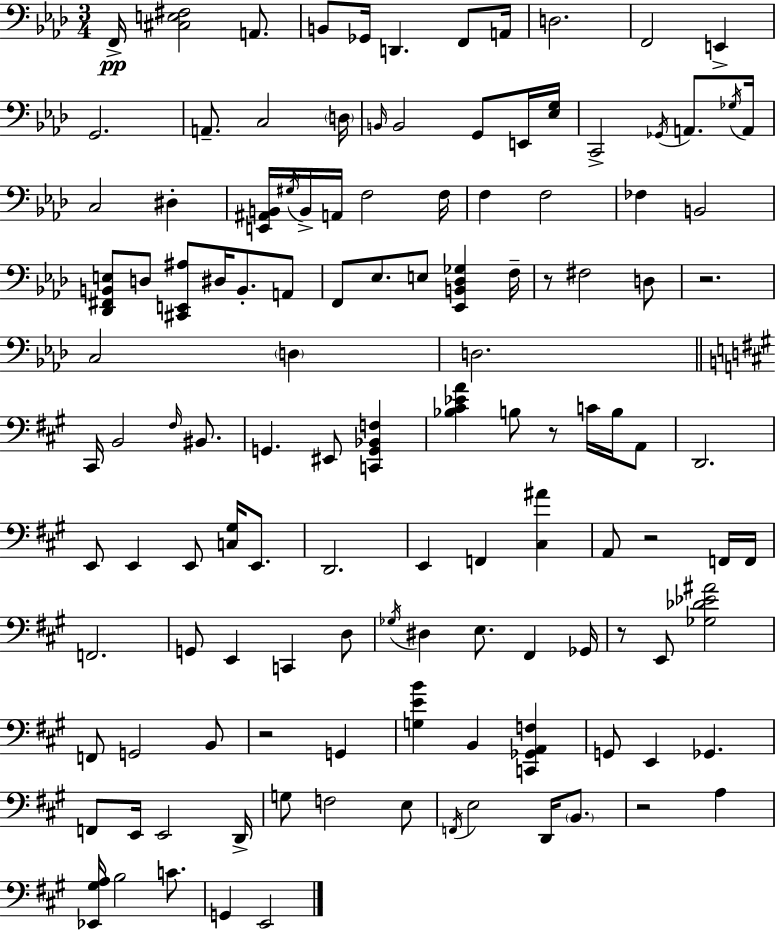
X:1
T:
M:3/4
L:1/8
K:Fm clef=bass
!pp!!accent!F,,/2 [^C,=E,^F,]4 =A,,3/2 | =B,, _G,,/2 =D,,3 F,, =A,,/2 | =D,6 | F,,4 !accent!=E,,2 |
G,,6 | !tenuto!=A,,3/2 C,4 =D,/2 | {=B,,/2} =B,,4 G,, =E,,/2 [_E,G,]/2 | !accent!C,,4 {/_G,,/2} =A,,3/2 {/_G,/2} =A,,/2 |
C,4 .^D,2 | [=E,,^A,,=B,,]/2 {/^G,/2} !accent!=B,,/2 =A,,/2 F,4 F,/2 | F,2 F,4 | _F,2 =B,,4 |
[D,,^F,,=B,,=E,] =D, [^C,,=E,,^A,] ^D,/2 .=B,,3/2 =A,, | F,, E,3/2 =E, [_E,,=B,,D,_G,]2 !tenuto!F,/2 | z ^F,4 =D, | z6 |
C,4 =D,2 | =D,6 ||
K:A clef=bass
C,,/2 B,,4 {F,/2} ^B,,3/2 | =G,,3 ^E,, [=C,,=G,,_B,,=F,]2 | [_B,C_EA]2 =B, z =C/2 =B,/2 A,, | D,,6 |
E,, E,,2 E,, [=C,G,]/2 E,,3/2 | D,,6 | E,,2 =F,,2 [C,^A]2 | A,, z4 =F,,/2 =F,,/2 |
=F,,6 | =G,, E,,2 =C,,2 D, | {/_G,/2} ^D,2 E,3/2 F,,2 _G,,/2 | z E,, [_G,_D_E^A]4 |
=F,, =G,,4 B,, | z4 =G,,2 | [=G,EB]2 B,,2 [=C,,_G,,A,,=F,]2 | =G,, E,,2 _G,,3 |
=F,, E,,/2 E,,4 !accent!D,,/2 | =G, =F,4 E, | {/=F,,/2} E,4 D,,/2 B,,3/2 | z4 A,2 |
[_E,,G,A,]/2 B,4 =C3/2 | =G,,2 E,,4 |]